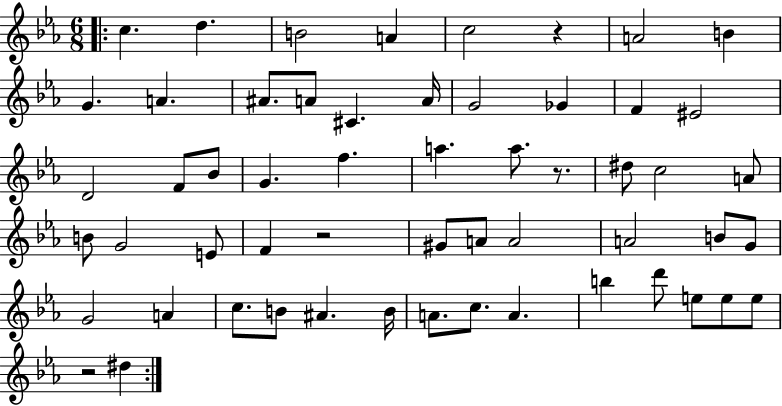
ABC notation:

X:1
T:
M:6/8
L:1/8
K:Eb
|: c3 d3 | =B4 =A2 | c4 z2 | =A4 =B2 |
G3 =A3 | ^A3/2 =A ^C3 =A/2 | G4 _G2 | F2 ^E4 |
D4 F B | G3 f3 | =a3 =a3/2 z3/2 | ^d c4 =A |
=B G4 =E | F2 z4 | ^G =A =A4 | =A4 =B G |
G4 =A2 | c3/2 =B ^A3 =B/2 | =A3/2 c3/2 =A3 | =b2 d' =e =e =e |
z4 ^d2 :|